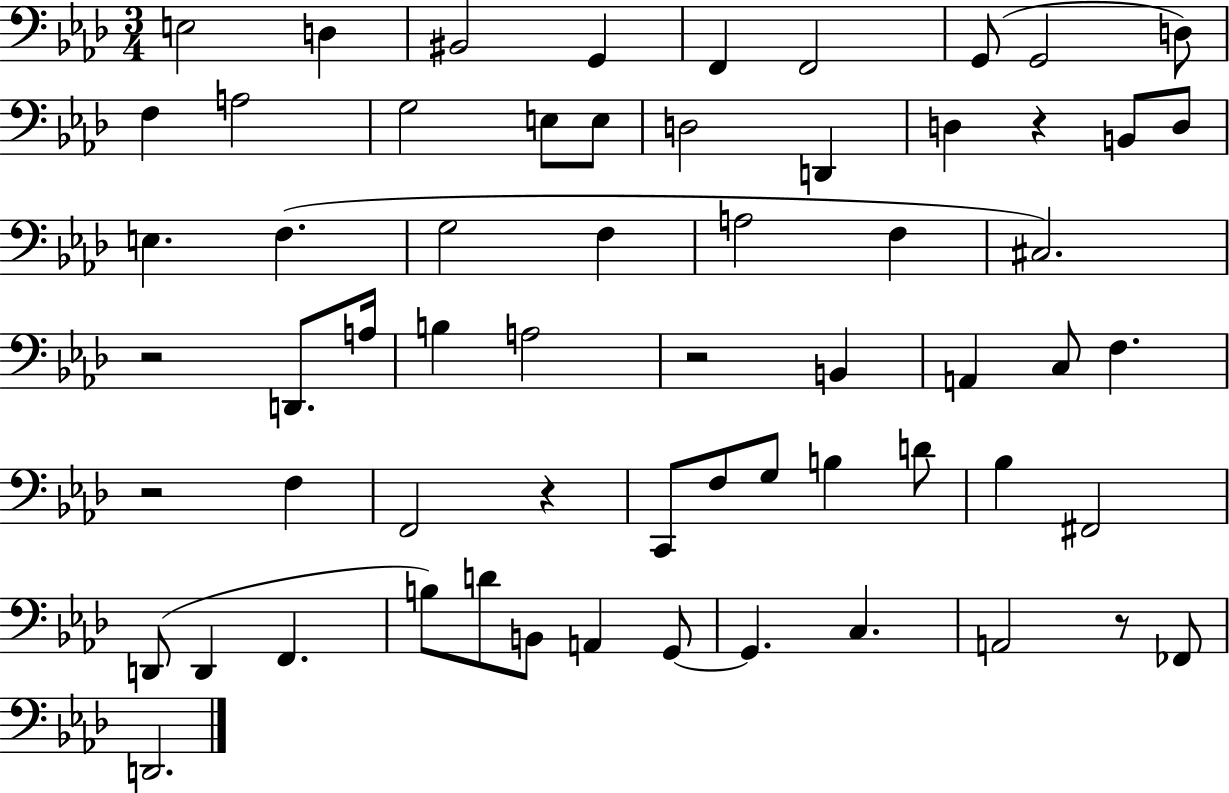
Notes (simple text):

E3/h D3/q B#2/h G2/q F2/q F2/h G2/e G2/h D3/e F3/q A3/h G3/h E3/e E3/e D3/h D2/q D3/q R/q B2/e D3/e E3/q. F3/q. G3/h F3/q A3/h F3/q C#3/h. R/h D2/e. A3/s B3/q A3/h R/h B2/q A2/q C3/e F3/q. R/h F3/q F2/h R/q C2/e F3/e G3/e B3/q D4/e Bb3/q F#2/h D2/e D2/q F2/q. B3/e D4/e B2/e A2/q G2/e G2/q. C3/q. A2/h R/e Fb2/e D2/h.